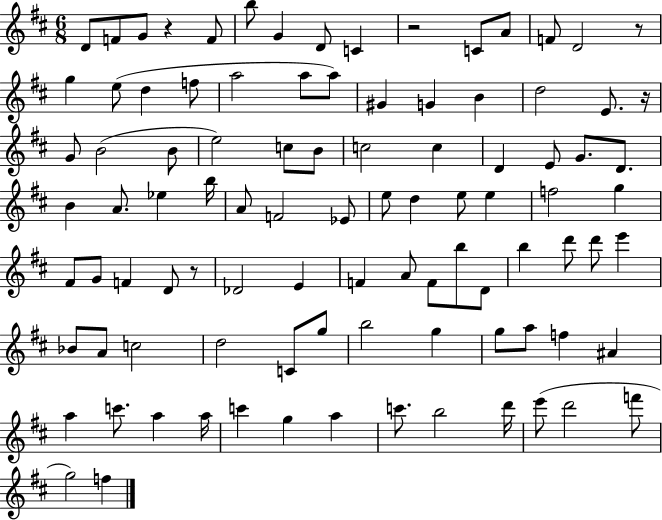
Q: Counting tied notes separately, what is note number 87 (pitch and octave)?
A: E6